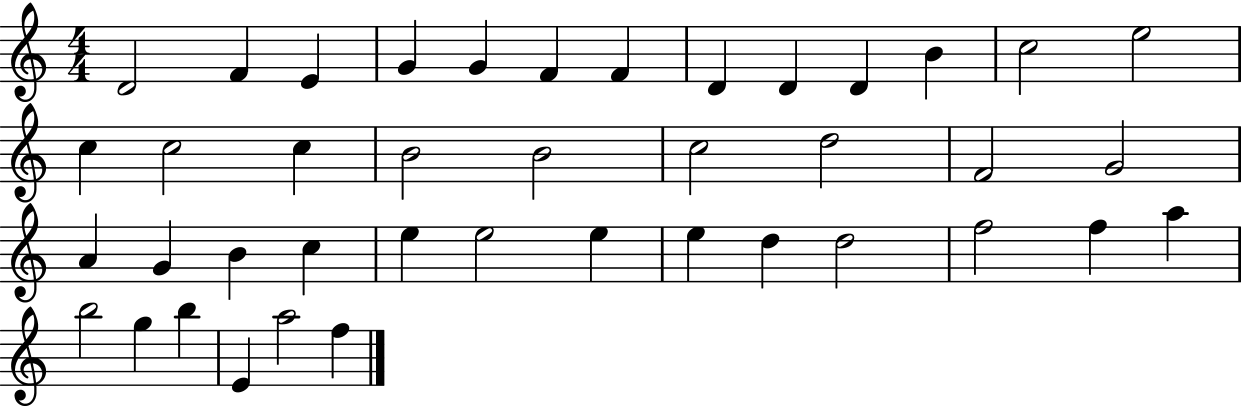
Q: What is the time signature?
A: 4/4